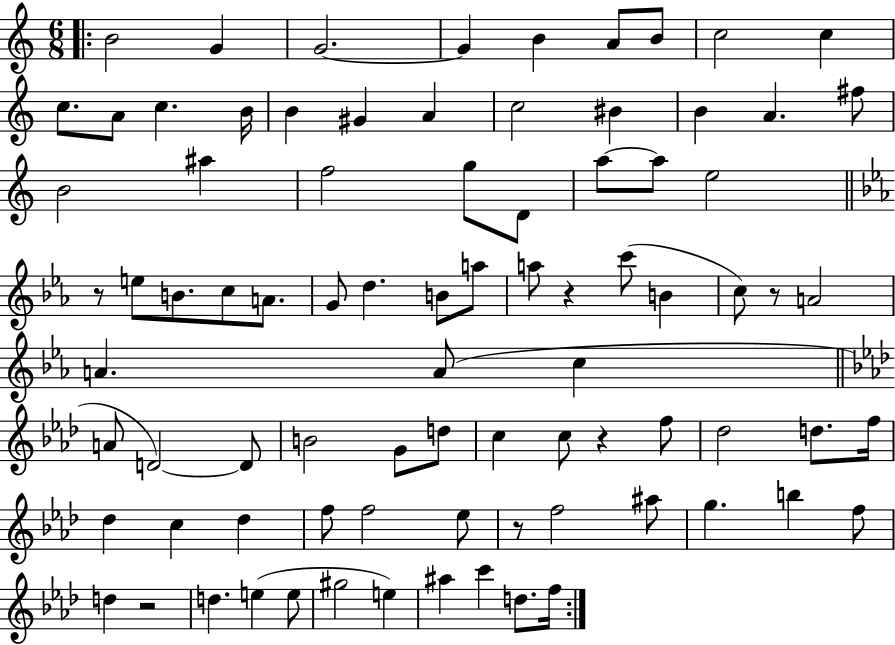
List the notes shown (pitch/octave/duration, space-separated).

B4/h G4/q G4/h. G4/q B4/q A4/e B4/e C5/h C5/q C5/e. A4/e C5/q. B4/s B4/q G#4/q A4/q C5/h B#4/q B4/q A4/q. F#5/e B4/h A#5/q F5/h G5/e D4/e A5/e A5/e E5/h R/e E5/e B4/e. C5/e A4/e. G4/e D5/q. B4/e A5/e A5/e R/q C6/e B4/q C5/e R/e A4/h A4/q. A4/e C5/q A4/e D4/h D4/e B4/h G4/e D5/e C5/q C5/e R/q F5/e Db5/h D5/e. F5/s Db5/q C5/q Db5/q F5/e F5/h Eb5/e R/e F5/h A#5/e G5/q. B5/q F5/e D5/q R/h D5/q. E5/q E5/e G#5/h E5/q A#5/q C6/q D5/e. F5/s